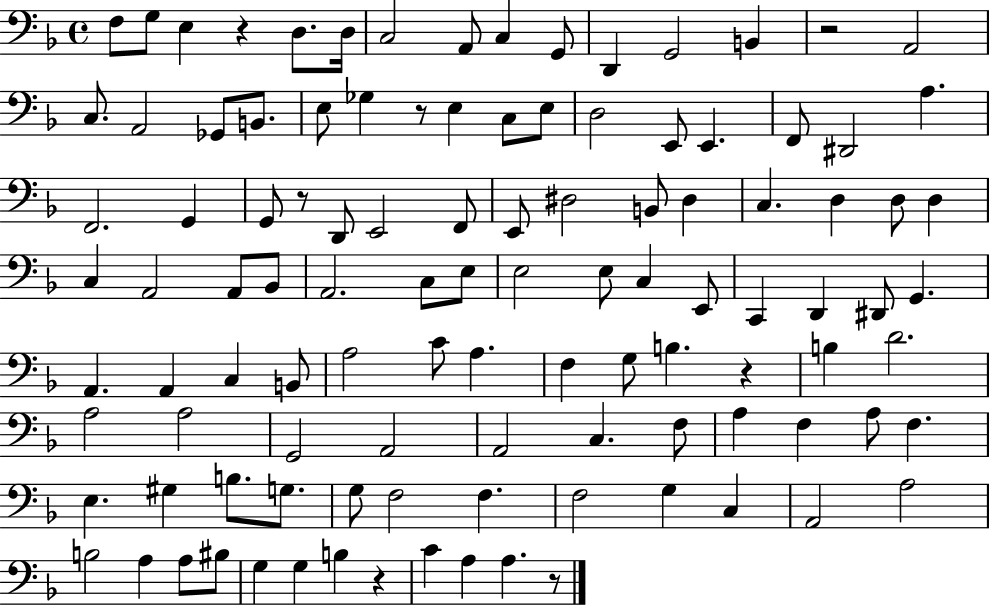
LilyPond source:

{
  \clef bass
  \time 4/4
  \defaultTimeSignature
  \key f \major
  f8 g8 e4 r4 d8. d16 | c2 a,8 c4 g,8 | d,4 g,2 b,4 | r2 a,2 | \break c8. a,2 ges,8 b,8. | e8 ges4 r8 e4 c8 e8 | d2 e,8 e,4. | f,8 dis,2 a4. | \break f,2. g,4 | g,8 r8 d,8 e,2 f,8 | e,8 dis2 b,8 dis4 | c4. d4 d8 d4 | \break c4 a,2 a,8 bes,8 | a,2. c8 e8 | e2 e8 c4 e,8 | c,4 d,4 dis,8 g,4. | \break a,4. a,4 c4 b,8 | a2 c'8 a4. | f4 g8 b4. r4 | b4 d'2. | \break a2 a2 | g,2 a,2 | a,2 c4. f8 | a4 f4 a8 f4. | \break e4. gis4 b8. g8. | g8 f2 f4. | f2 g4 c4 | a,2 a2 | \break b2 a4 a8 bis8 | g4 g4 b4 r4 | c'4 a4 a4. r8 | \bar "|."
}